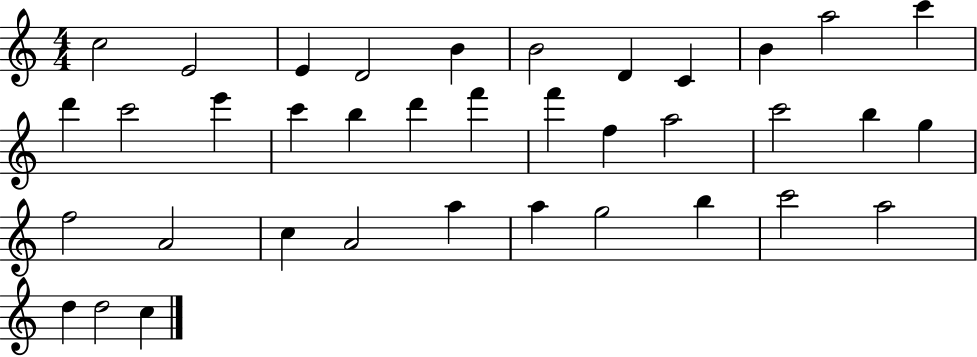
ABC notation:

X:1
T:
M:4/4
L:1/8
K:C
c4 E4 | E2 D4 B2 | B4 D2 C2 | B2 a4 c'2 |
d'2 c'4 e'2 | c'2 b2 d'2 f'2 | f'2 f2 a4 | c'4 b2 g2 |
f4 A4 | c2 A4 a2 | a2 g4 b2 | c'4 a4 |
d2 d4 c2 |]